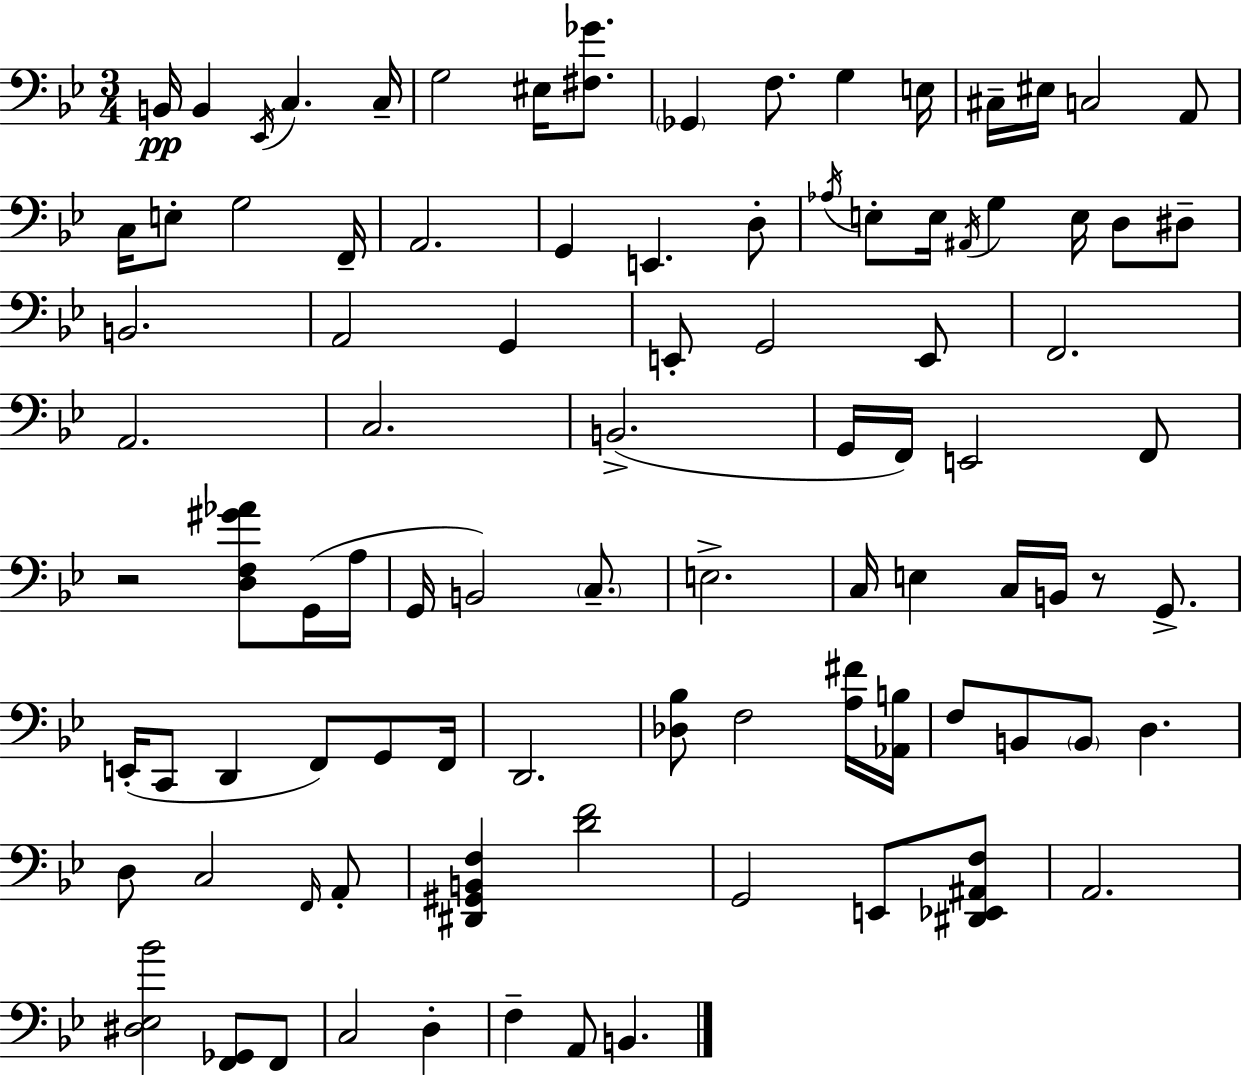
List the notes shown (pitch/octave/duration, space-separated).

B2/s B2/q {Eb2/s} C3/q. C3/s G3/h E#3/s [F#3,Gb4]/e. Gb2/q F3/e. G3/q E3/s C#3/s E#3/s C3/h A2/e C3/s E3/e G3/h F2/s A2/h. G2/q E2/q. D3/e {Ab3/s} E3/e E3/s {A#2/s} G3/q E3/s D3/e D#3/e B2/h. A2/h G2/q E2/e G2/h E2/e F2/h. A2/h. C3/h. B2/h. G2/s F2/s E2/h F2/e R/h [D3,F3,G#4,Ab4]/e G2/s A3/s G2/s B2/h C3/e. E3/h. C3/s E3/q C3/s B2/s R/e G2/e. E2/s C2/e D2/q F2/e G2/e F2/s D2/h. [Db3,Bb3]/e F3/h [A3,F#4]/s [Ab2,B3]/s F3/e B2/e B2/e D3/q. D3/e C3/h {F2/s} A2/e [D#2,G#2,B2,F3]/q [D4,F4]/h G2/h E2/e [D#2,Eb2,A#2,F3]/e A2/h. [D#3,Eb3,Bb4]/h [F2,Gb2]/e F2/e C3/h D3/q F3/q A2/e B2/q.